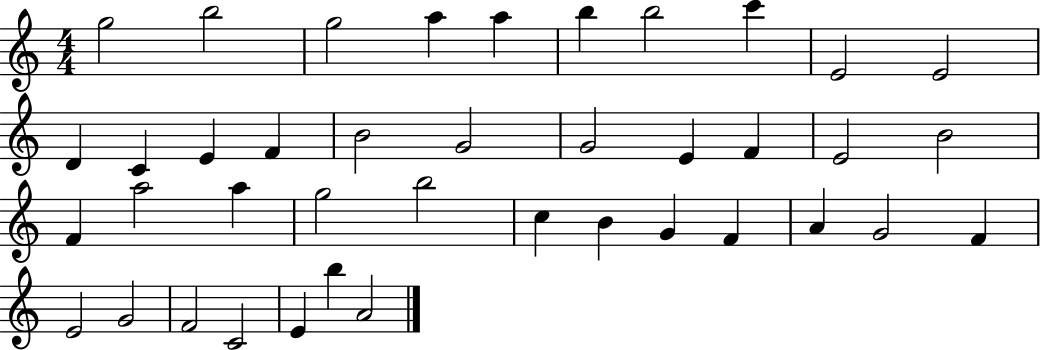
G5/h B5/h G5/h A5/q A5/q B5/q B5/h C6/q E4/h E4/h D4/q C4/q E4/q F4/q B4/h G4/h G4/h E4/q F4/q E4/h B4/h F4/q A5/h A5/q G5/h B5/h C5/q B4/q G4/q F4/q A4/q G4/h F4/q E4/h G4/h F4/h C4/h E4/q B5/q A4/h